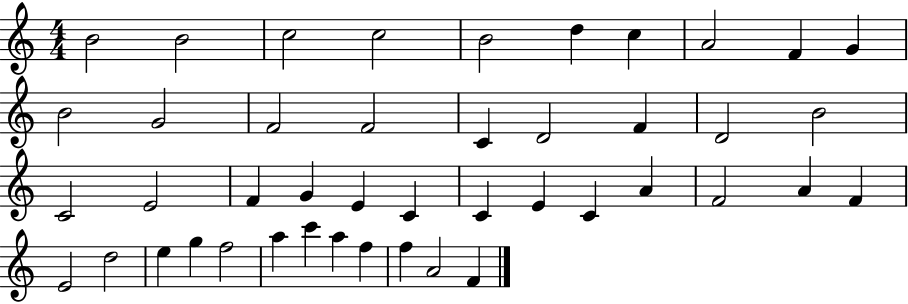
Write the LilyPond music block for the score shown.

{
  \clef treble
  \numericTimeSignature
  \time 4/4
  \key c \major
  b'2 b'2 | c''2 c''2 | b'2 d''4 c''4 | a'2 f'4 g'4 | \break b'2 g'2 | f'2 f'2 | c'4 d'2 f'4 | d'2 b'2 | \break c'2 e'2 | f'4 g'4 e'4 c'4 | c'4 e'4 c'4 a'4 | f'2 a'4 f'4 | \break e'2 d''2 | e''4 g''4 f''2 | a''4 c'''4 a''4 f''4 | f''4 a'2 f'4 | \break \bar "|."
}